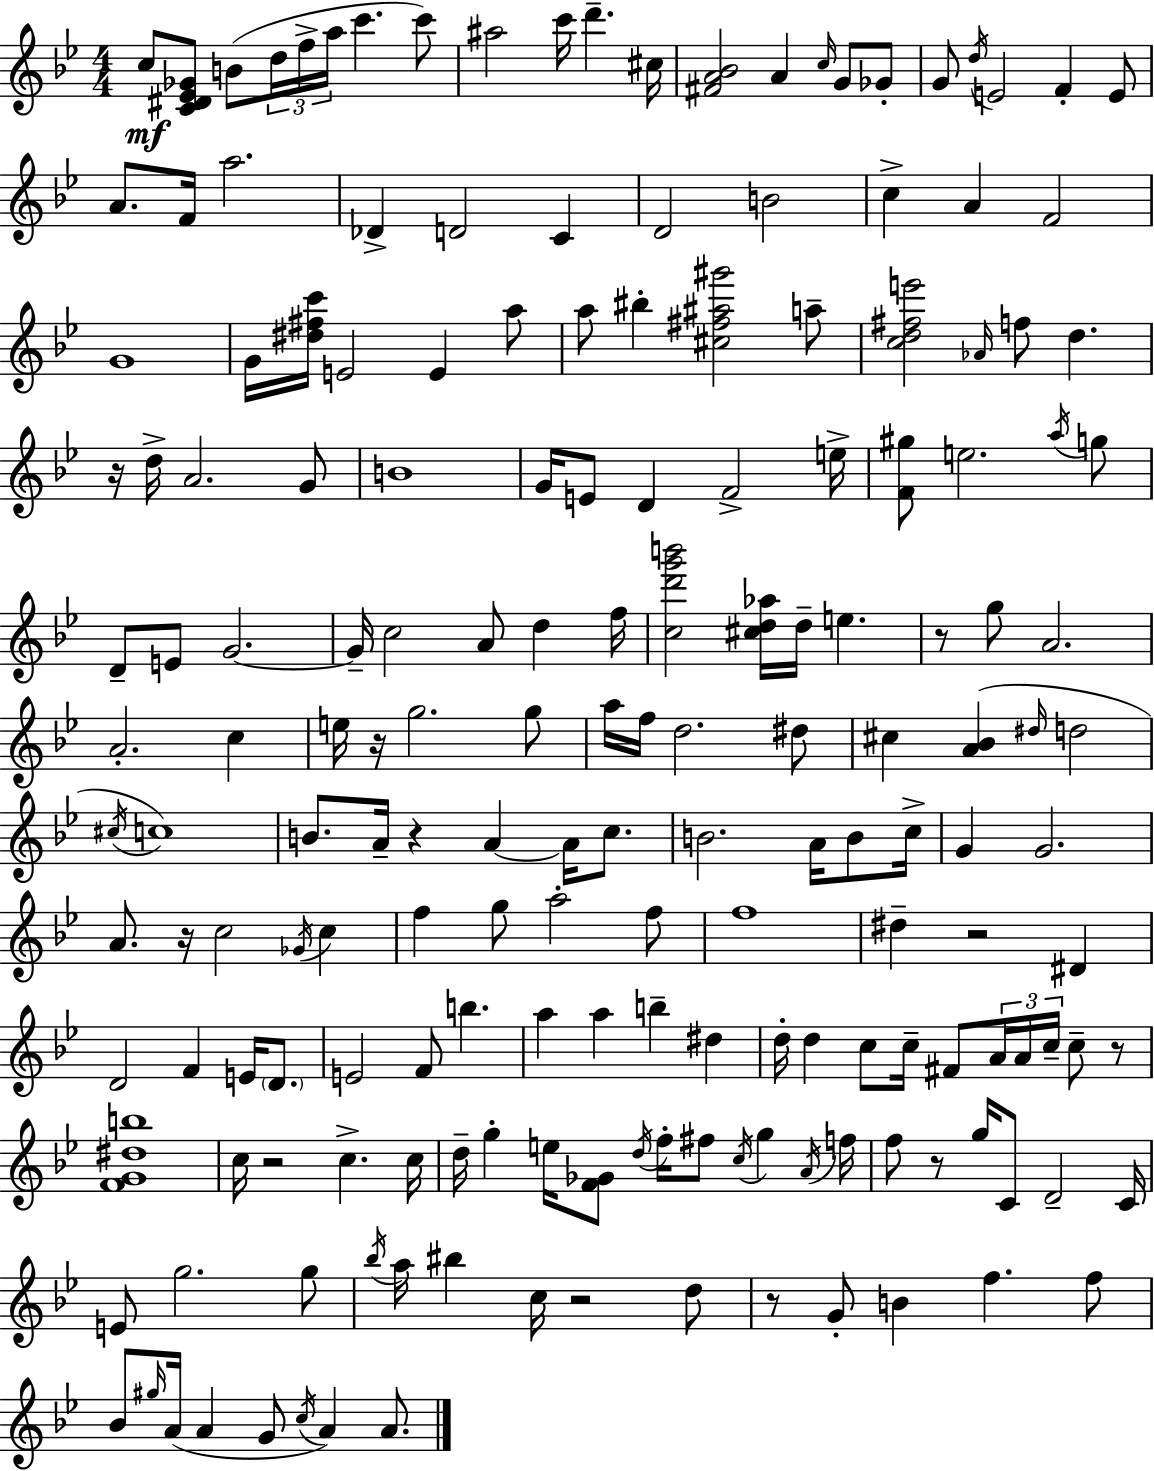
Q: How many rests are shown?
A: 11